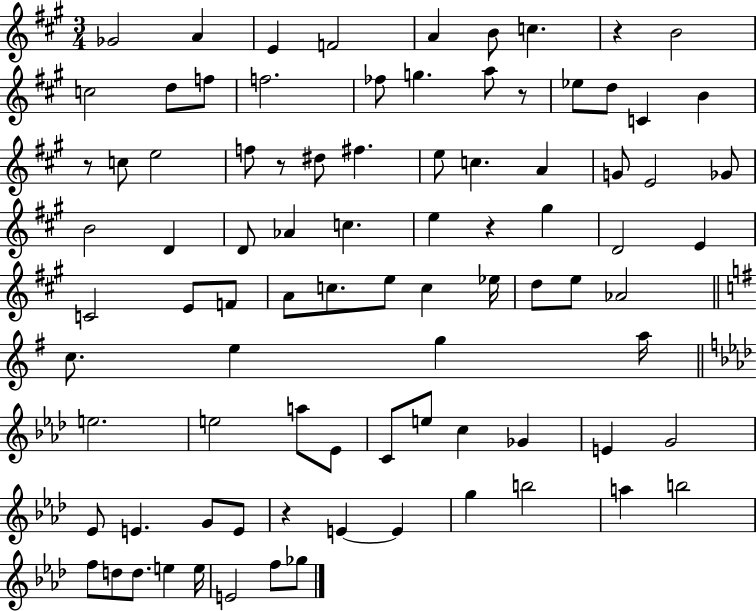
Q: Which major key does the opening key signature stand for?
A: A major